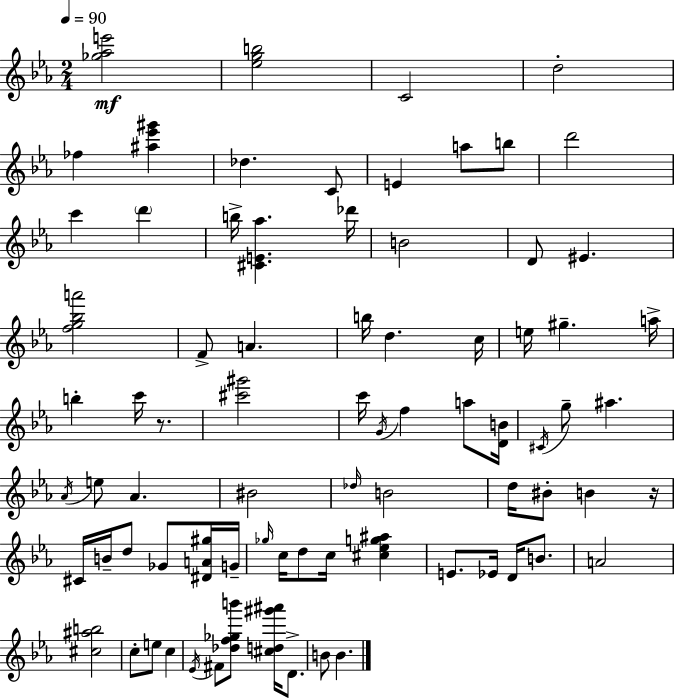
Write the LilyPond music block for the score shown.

{
  \clef treble
  \numericTimeSignature
  \time 2/4
  \key c \minor
  \tempo 4 = 90
  <ges'' aes'' e'''>2\mf | <ees'' g'' b''>2 | c'2 | d''2-. | \break fes''4 <ais'' ees''' gis'''>4 | des''4. c'8 | e'4 a''8 b''8 | d'''2 | \break c'''4 \parenthesize d'''4 | b''16-> <cis' e' aes''>4. des'''16 | b'2 | d'8 eis'4. | \break <f'' g'' bes'' a'''>2 | f'8-> a'4. | b''16 d''4. c''16 | e''16 gis''4.-- a''16-> | \break b''4-. c'''16 r8. | <cis''' gis'''>2 | c'''16 \acciaccatura { g'16 } f''4 a''8 <d' b'>16 | \acciaccatura { cis'16 } g''8-- ais''4. | \break \acciaccatura { aes'16 } e''8 aes'4. | bis'2 | \grace { des''16 } b'2 | d''16 bis'8-. b'4 r16 | \break cis'16 b'16-- d''8 ges'8 <dis' a' gis''>16 g'16-- | \grace { ges''16 } c''16 d''8 c''16 <cis'' ees'' g'' ais''>4 | e'8. ees'16 d'16 b'8. | a'2 | \break <cis'' ais'' b''>2 | c''8-. e''8 c''4 | \acciaccatura { ees'16 } fis'8 <des'' f'' ges'' b'''>8 <cis'' d'' gis''' ais'''>16 d'8.-> | b'8 b'4. | \break \bar "|."
}